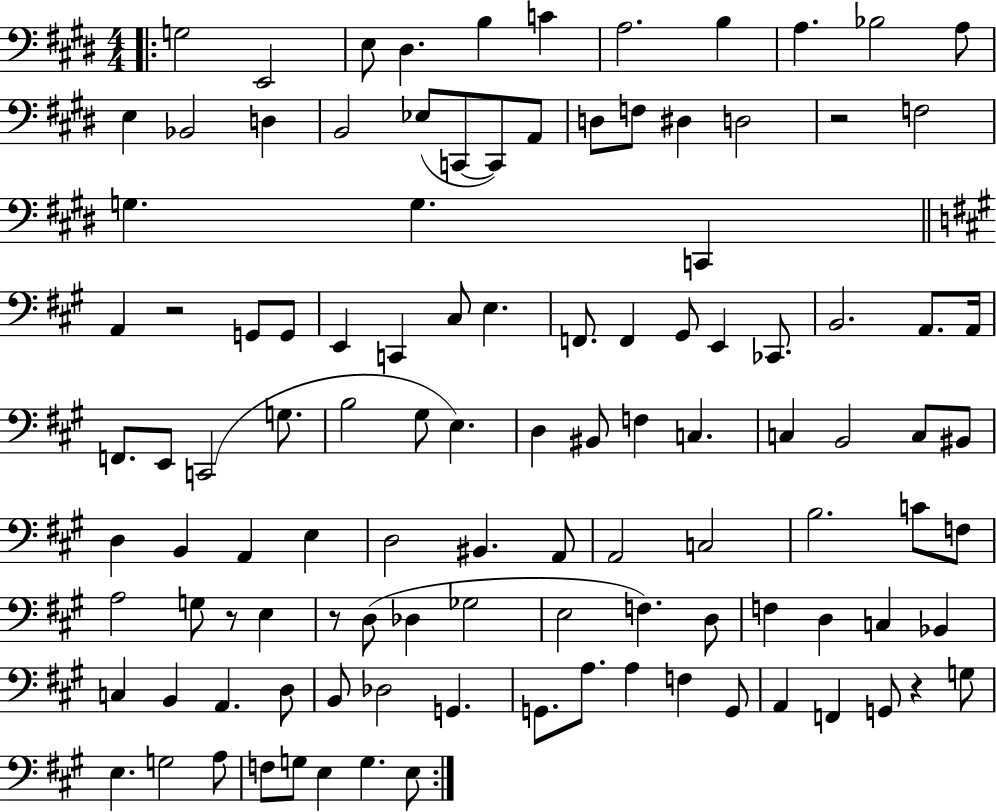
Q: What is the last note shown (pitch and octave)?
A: E3